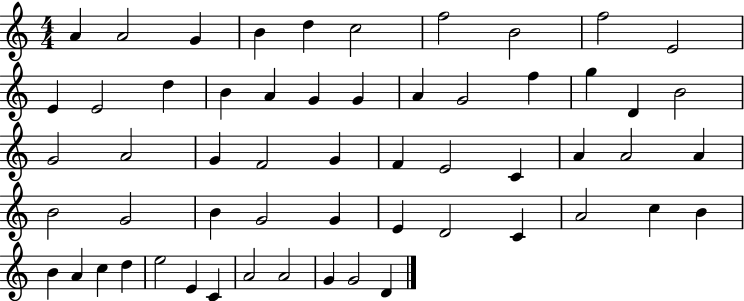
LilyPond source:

{
  \clef treble
  \numericTimeSignature
  \time 4/4
  \key c \major
  a'4 a'2 g'4 | b'4 d''4 c''2 | f''2 b'2 | f''2 e'2 | \break e'4 e'2 d''4 | b'4 a'4 g'4 g'4 | a'4 g'2 f''4 | g''4 d'4 b'2 | \break g'2 a'2 | g'4 f'2 g'4 | f'4 e'2 c'4 | a'4 a'2 a'4 | \break b'2 g'2 | b'4 g'2 g'4 | e'4 d'2 c'4 | a'2 c''4 b'4 | \break b'4 a'4 c''4 d''4 | e''2 e'4 c'4 | a'2 a'2 | g'4 g'2 d'4 | \break \bar "|."
}